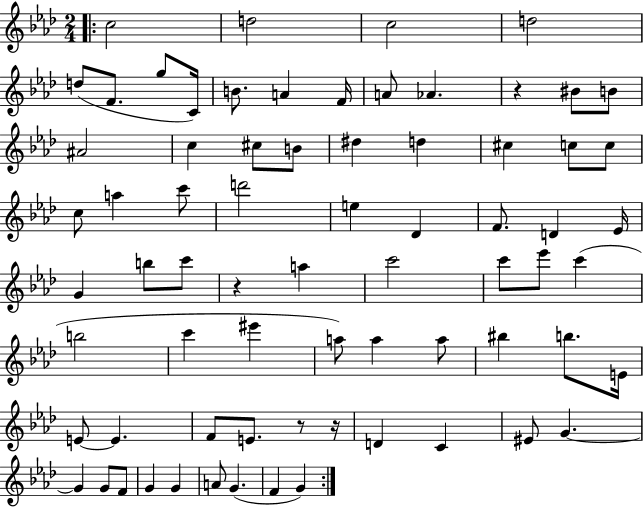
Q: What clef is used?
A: treble